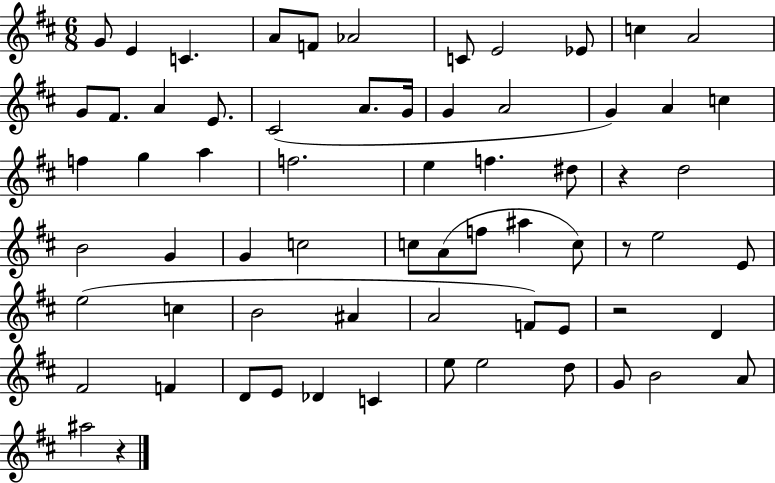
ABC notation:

X:1
T:
M:6/8
L:1/8
K:D
G E2 =C3 | A =F _A4 | =C E4 _E | =c2 A4 |
G F3/2 A2 E3/2 | (C4 A3/2 G/2 | G2 A4 | G2) A2 =c2 |
=f2 g2 a2 | =f6 | e2 =f3 ^d | z2 d4 |
B4 G2 | G2 =c4 | =c (A =f ^a2 =c) | z e4 E |
(e4 =c2 | B4 ^A2 | A4 =F) E | z4 D2 |
F4 =F2 | D E _D2 =C2 | e e4 d | G B4 A |
^a4 z2 |]